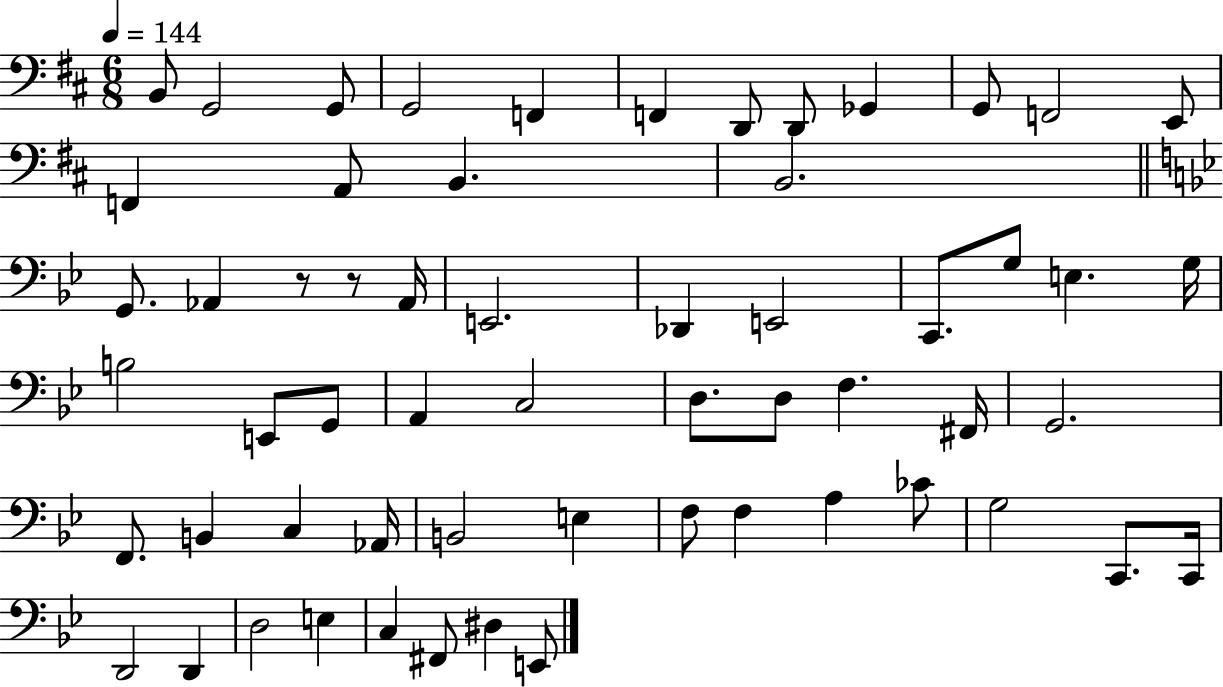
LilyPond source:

{
  \clef bass
  \numericTimeSignature
  \time 6/8
  \key d \major
  \tempo 4 = 144
  b,8 g,2 g,8 | g,2 f,4 | f,4 d,8 d,8 ges,4 | g,8 f,2 e,8 | \break f,4 a,8 b,4. | b,2. | \bar "||" \break \key bes \major g,8. aes,4 r8 r8 aes,16 | e,2. | des,4 e,2 | c,8. g8 e4. g16 | \break b2 e,8 g,8 | a,4 c2 | d8. d8 f4. fis,16 | g,2. | \break f,8. b,4 c4 aes,16 | b,2 e4 | f8 f4 a4 ces'8 | g2 c,8. c,16 | \break d,2 d,4 | d2 e4 | c4 fis,8 dis4 e,8 | \bar "|."
}